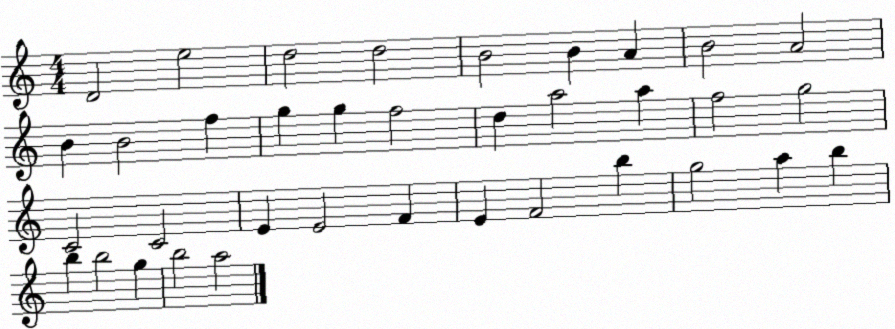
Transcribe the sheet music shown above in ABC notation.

X:1
T:
M:4/4
L:1/8
K:C
D4 e4 | d4 d4 | B4 B2 A2 | B4 A4 |
B2 B4 f2 | g2 g2 f4 | d2 a4 a2 | f4 g4 |
C4 C4 | E2 E4 F2 | E2 F4 b2 | g4 a2 b2 |
b2 b4 g2 | b4 a4 |]